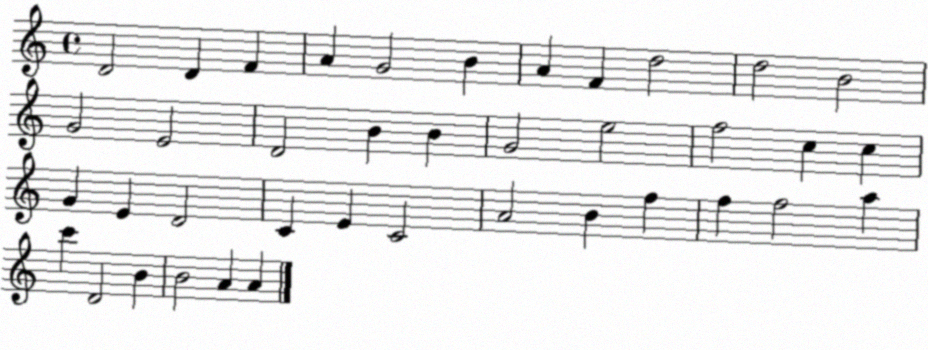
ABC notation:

X:1
T:
M:C
L:1/8
K:C
D4 D2 F2 | A2 G4 B2 | A2 F2 d4 | d4 B4 |
G4 E4 | D4 B2 B2 | G4 e4 | f4 c2 c2 |
G2 E2 D4 | C2 E2 C4 | A4 B2 f2 | f2 f4 a2 |
c'2 D4 B2 | B4 A2 A2 |]